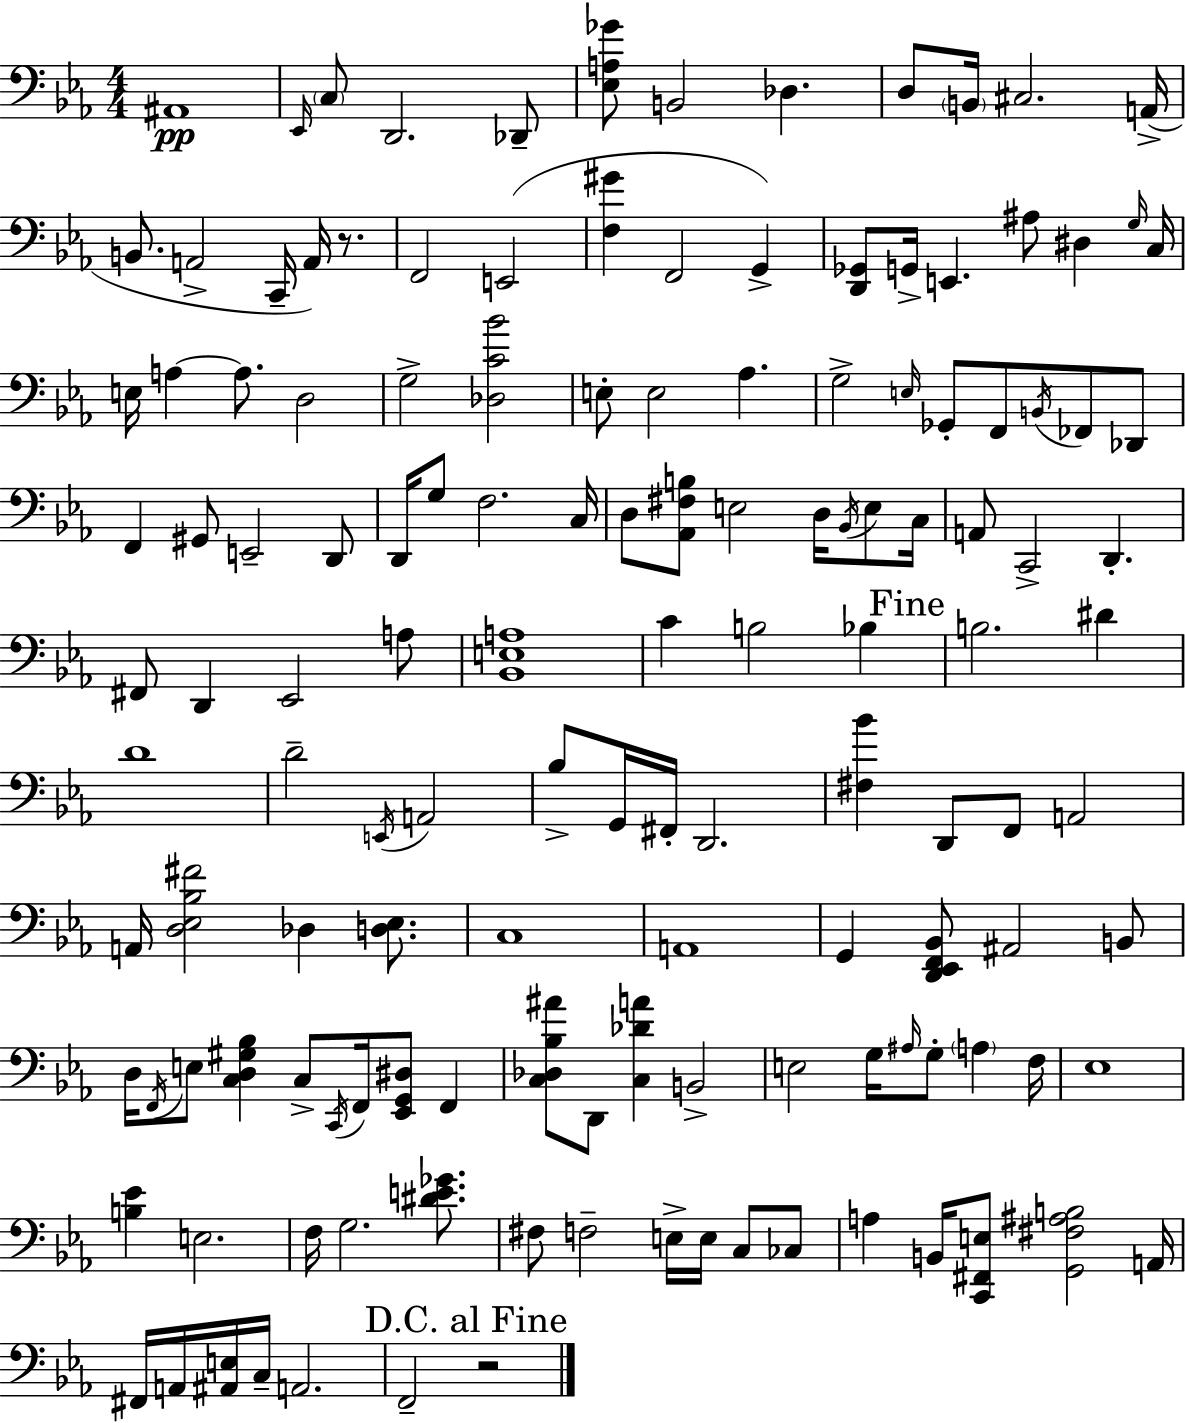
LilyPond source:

{
  \clef bass
  \numericTimeSignature
  \time 4/4
  \key c \minor
  ais,1\pp | \grace { ees,16 } \parenthesize c8 d,2. des,8-- | <ees a ges'>8 b,2 des4. | d8 \parenthesize b,16 cis2. a,16->( | \break b,8. a,2-> c,16-- a,16) r8. | f,2 e,2( | <f gis'>4 f,2 g,4->) | <d, ges,>8 g,16-> e,4. ais8 dis4 \grace { g16 } c16 | \break e16 a4~ a8. d2 | g2-> <des c' bes'>2 | e8-. e2 aes4. | g2-> \grace { e16 } ges,8-. f,8 \acciaccatura { b,16 } fes,8 des,8 | \break f,4 gis,8 e,2-- d,8 | d,16 g8 f2. c16 | d8 <aes, fis b>8 e2 d16 \acciaccatura { bes,16 } e8 c16 | a,8 c,2-> d,4.-. | \break fis,8 d,4 ees,2 a8 | <bes, e a>1 | c'4 b2 bes4 | \once \override Score.RehearsalMark.break-visibility = #begin-of-line-invisible \once \override Score.RehearsalMark.self-alignment-X = #RIGHT \mark "Fine" b2. dis'4 | \break d'1 | d'2-- \acciaccatura { e,16 } a,2 | bes8-> g,16 fis,16-. d,2. | <fis bes'>4 d,8 f,8 a,2 | \break a,16 <d ees bes fis'>2 des4 <d ees>8. | c1 | a,1 | g,4 <d, ees, f, bes,>8 ais,2 b,8 | \break d16 \acciaccatura { f,16 } e8 <c d gis bes>4 c8-> \acciaccatura { c,16 } f,16 <ees, g, dis>8 f,4 | <c des bes ais'>8 d,8 <c des' a'>4 b,2-> | e2 g16 \grace { ais16 } g8-. \parenthesize a4 f16 | ees1 | \break <b ees'>4 e2. | f16 g2. <dis' e' ges'>8. | fis8 f2-- e16-> e16 c8 ces8 | a4 b,16 <c, fis, e>8 <g, fis ais b>2 a,16 | \break fis,16 a,16 <ais, e>16 c16-- a,2. | f,2-- r2 | \once \override Score.RehearsalMark.break-visibility = #begin-of-line-invisible \once \override Score.RehearsalMark.self-alignment-X = #RIGHT \mark "D.C. al Fine" \bar "|."
}